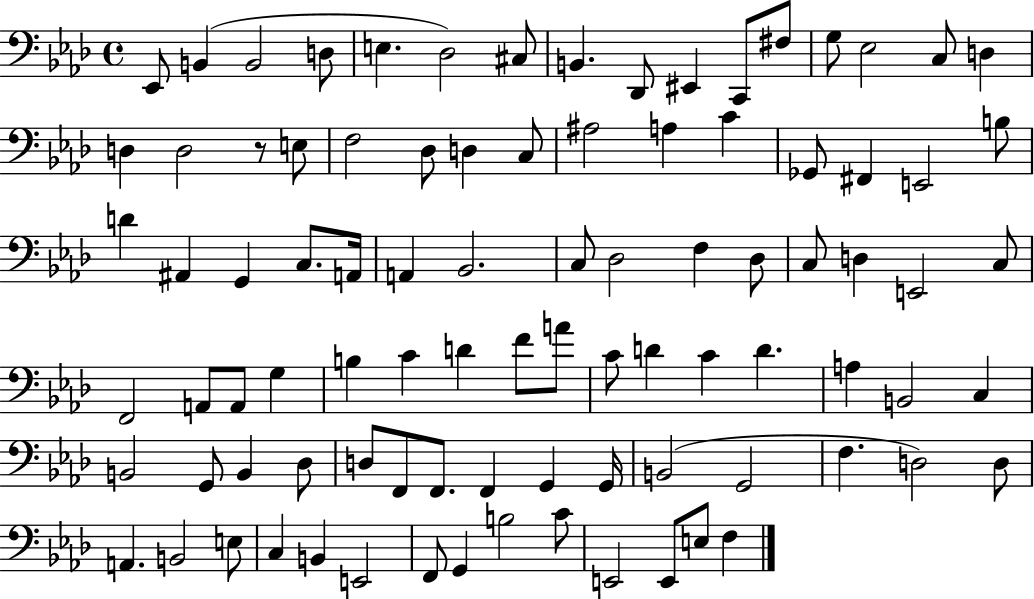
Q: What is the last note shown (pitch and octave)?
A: F3